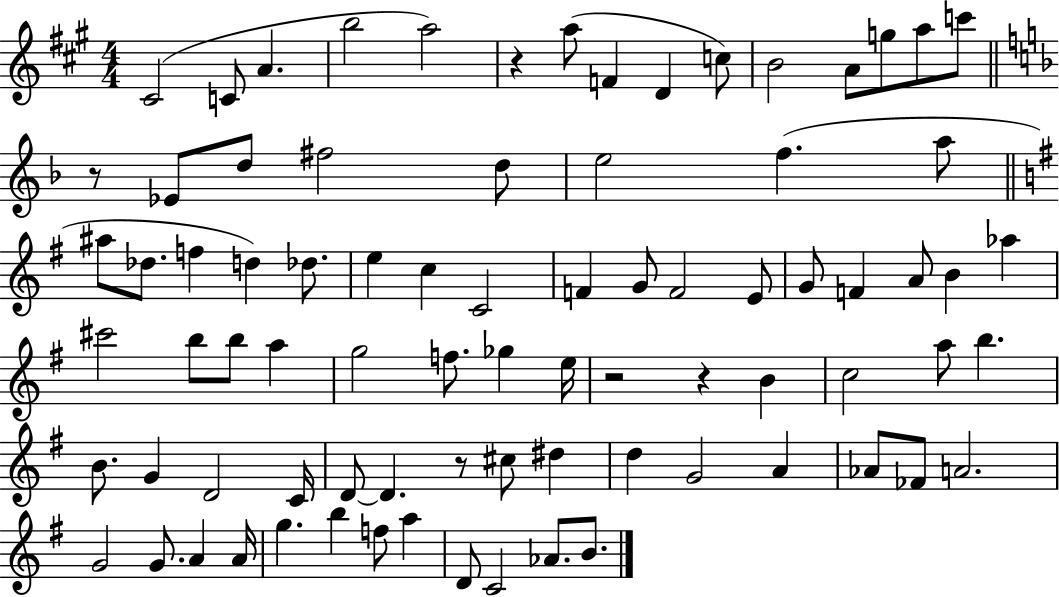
C#4/h C4/e A4/q. B5/h A5/h R/q A5/e F4/q D4/q C5/e B4/h A4/e G5/e A5/e C6/e R/e Eb4/e D5/e F#5/h D5/e E5/h F5/q. A5/e A#5/e Db5/e. F5/q D5/q Db5/e. E5/q C5/q C4/h F4/q G4/e F4/h E4/e G4/e F4/q A4/e B4/q Ab5/q C#6/h B5/e B5/e A5/q G5/h F5/e. Gb5/q E5/s R/h R/q B4/q C5/h A5/e B5/q. B4/e. G4/q D4/h C4/s D4/e D4/q. R/e C#5/e D#5/q D5/q G4/h A4/q Ab4/e Fb4/e A4/h. G4/h G4/e. A4/q A4/s G5/q. B5/q F5/e A5/q D4/e C4/h Ab4/e. B4/e.